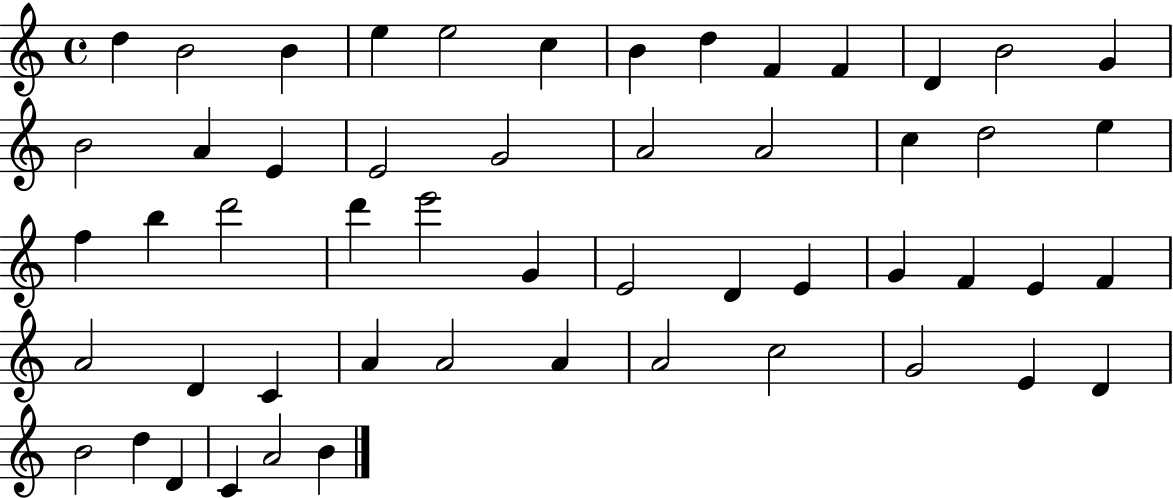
{
  \clef treble
  \time 4/4
  \defaultTimeSignature
  \key c \major
  d''4 b'2 b'4 | e''4 e''2 c''4 | b'4 d''4 f'4 f'4 | d'4 b'2 g'4 | \break b'2 a'4 e'4 | e'2 g'2 | a'2 a'2 | c''4 d''2 e''4 | \break f''4 b''4 d'''2 | d'''4 e'''2 g'4 | e'2 d'4 e'4 | g'4 f'4 e'4 f'4 | \break a'2 d'4 c'4 | a'4 a'2 a'4 | a'2 c''2 | g'2 e'4 d'4 | \break b'2 d''4 d'4 | c'4 a'2 b'4 | \bar "|."
}